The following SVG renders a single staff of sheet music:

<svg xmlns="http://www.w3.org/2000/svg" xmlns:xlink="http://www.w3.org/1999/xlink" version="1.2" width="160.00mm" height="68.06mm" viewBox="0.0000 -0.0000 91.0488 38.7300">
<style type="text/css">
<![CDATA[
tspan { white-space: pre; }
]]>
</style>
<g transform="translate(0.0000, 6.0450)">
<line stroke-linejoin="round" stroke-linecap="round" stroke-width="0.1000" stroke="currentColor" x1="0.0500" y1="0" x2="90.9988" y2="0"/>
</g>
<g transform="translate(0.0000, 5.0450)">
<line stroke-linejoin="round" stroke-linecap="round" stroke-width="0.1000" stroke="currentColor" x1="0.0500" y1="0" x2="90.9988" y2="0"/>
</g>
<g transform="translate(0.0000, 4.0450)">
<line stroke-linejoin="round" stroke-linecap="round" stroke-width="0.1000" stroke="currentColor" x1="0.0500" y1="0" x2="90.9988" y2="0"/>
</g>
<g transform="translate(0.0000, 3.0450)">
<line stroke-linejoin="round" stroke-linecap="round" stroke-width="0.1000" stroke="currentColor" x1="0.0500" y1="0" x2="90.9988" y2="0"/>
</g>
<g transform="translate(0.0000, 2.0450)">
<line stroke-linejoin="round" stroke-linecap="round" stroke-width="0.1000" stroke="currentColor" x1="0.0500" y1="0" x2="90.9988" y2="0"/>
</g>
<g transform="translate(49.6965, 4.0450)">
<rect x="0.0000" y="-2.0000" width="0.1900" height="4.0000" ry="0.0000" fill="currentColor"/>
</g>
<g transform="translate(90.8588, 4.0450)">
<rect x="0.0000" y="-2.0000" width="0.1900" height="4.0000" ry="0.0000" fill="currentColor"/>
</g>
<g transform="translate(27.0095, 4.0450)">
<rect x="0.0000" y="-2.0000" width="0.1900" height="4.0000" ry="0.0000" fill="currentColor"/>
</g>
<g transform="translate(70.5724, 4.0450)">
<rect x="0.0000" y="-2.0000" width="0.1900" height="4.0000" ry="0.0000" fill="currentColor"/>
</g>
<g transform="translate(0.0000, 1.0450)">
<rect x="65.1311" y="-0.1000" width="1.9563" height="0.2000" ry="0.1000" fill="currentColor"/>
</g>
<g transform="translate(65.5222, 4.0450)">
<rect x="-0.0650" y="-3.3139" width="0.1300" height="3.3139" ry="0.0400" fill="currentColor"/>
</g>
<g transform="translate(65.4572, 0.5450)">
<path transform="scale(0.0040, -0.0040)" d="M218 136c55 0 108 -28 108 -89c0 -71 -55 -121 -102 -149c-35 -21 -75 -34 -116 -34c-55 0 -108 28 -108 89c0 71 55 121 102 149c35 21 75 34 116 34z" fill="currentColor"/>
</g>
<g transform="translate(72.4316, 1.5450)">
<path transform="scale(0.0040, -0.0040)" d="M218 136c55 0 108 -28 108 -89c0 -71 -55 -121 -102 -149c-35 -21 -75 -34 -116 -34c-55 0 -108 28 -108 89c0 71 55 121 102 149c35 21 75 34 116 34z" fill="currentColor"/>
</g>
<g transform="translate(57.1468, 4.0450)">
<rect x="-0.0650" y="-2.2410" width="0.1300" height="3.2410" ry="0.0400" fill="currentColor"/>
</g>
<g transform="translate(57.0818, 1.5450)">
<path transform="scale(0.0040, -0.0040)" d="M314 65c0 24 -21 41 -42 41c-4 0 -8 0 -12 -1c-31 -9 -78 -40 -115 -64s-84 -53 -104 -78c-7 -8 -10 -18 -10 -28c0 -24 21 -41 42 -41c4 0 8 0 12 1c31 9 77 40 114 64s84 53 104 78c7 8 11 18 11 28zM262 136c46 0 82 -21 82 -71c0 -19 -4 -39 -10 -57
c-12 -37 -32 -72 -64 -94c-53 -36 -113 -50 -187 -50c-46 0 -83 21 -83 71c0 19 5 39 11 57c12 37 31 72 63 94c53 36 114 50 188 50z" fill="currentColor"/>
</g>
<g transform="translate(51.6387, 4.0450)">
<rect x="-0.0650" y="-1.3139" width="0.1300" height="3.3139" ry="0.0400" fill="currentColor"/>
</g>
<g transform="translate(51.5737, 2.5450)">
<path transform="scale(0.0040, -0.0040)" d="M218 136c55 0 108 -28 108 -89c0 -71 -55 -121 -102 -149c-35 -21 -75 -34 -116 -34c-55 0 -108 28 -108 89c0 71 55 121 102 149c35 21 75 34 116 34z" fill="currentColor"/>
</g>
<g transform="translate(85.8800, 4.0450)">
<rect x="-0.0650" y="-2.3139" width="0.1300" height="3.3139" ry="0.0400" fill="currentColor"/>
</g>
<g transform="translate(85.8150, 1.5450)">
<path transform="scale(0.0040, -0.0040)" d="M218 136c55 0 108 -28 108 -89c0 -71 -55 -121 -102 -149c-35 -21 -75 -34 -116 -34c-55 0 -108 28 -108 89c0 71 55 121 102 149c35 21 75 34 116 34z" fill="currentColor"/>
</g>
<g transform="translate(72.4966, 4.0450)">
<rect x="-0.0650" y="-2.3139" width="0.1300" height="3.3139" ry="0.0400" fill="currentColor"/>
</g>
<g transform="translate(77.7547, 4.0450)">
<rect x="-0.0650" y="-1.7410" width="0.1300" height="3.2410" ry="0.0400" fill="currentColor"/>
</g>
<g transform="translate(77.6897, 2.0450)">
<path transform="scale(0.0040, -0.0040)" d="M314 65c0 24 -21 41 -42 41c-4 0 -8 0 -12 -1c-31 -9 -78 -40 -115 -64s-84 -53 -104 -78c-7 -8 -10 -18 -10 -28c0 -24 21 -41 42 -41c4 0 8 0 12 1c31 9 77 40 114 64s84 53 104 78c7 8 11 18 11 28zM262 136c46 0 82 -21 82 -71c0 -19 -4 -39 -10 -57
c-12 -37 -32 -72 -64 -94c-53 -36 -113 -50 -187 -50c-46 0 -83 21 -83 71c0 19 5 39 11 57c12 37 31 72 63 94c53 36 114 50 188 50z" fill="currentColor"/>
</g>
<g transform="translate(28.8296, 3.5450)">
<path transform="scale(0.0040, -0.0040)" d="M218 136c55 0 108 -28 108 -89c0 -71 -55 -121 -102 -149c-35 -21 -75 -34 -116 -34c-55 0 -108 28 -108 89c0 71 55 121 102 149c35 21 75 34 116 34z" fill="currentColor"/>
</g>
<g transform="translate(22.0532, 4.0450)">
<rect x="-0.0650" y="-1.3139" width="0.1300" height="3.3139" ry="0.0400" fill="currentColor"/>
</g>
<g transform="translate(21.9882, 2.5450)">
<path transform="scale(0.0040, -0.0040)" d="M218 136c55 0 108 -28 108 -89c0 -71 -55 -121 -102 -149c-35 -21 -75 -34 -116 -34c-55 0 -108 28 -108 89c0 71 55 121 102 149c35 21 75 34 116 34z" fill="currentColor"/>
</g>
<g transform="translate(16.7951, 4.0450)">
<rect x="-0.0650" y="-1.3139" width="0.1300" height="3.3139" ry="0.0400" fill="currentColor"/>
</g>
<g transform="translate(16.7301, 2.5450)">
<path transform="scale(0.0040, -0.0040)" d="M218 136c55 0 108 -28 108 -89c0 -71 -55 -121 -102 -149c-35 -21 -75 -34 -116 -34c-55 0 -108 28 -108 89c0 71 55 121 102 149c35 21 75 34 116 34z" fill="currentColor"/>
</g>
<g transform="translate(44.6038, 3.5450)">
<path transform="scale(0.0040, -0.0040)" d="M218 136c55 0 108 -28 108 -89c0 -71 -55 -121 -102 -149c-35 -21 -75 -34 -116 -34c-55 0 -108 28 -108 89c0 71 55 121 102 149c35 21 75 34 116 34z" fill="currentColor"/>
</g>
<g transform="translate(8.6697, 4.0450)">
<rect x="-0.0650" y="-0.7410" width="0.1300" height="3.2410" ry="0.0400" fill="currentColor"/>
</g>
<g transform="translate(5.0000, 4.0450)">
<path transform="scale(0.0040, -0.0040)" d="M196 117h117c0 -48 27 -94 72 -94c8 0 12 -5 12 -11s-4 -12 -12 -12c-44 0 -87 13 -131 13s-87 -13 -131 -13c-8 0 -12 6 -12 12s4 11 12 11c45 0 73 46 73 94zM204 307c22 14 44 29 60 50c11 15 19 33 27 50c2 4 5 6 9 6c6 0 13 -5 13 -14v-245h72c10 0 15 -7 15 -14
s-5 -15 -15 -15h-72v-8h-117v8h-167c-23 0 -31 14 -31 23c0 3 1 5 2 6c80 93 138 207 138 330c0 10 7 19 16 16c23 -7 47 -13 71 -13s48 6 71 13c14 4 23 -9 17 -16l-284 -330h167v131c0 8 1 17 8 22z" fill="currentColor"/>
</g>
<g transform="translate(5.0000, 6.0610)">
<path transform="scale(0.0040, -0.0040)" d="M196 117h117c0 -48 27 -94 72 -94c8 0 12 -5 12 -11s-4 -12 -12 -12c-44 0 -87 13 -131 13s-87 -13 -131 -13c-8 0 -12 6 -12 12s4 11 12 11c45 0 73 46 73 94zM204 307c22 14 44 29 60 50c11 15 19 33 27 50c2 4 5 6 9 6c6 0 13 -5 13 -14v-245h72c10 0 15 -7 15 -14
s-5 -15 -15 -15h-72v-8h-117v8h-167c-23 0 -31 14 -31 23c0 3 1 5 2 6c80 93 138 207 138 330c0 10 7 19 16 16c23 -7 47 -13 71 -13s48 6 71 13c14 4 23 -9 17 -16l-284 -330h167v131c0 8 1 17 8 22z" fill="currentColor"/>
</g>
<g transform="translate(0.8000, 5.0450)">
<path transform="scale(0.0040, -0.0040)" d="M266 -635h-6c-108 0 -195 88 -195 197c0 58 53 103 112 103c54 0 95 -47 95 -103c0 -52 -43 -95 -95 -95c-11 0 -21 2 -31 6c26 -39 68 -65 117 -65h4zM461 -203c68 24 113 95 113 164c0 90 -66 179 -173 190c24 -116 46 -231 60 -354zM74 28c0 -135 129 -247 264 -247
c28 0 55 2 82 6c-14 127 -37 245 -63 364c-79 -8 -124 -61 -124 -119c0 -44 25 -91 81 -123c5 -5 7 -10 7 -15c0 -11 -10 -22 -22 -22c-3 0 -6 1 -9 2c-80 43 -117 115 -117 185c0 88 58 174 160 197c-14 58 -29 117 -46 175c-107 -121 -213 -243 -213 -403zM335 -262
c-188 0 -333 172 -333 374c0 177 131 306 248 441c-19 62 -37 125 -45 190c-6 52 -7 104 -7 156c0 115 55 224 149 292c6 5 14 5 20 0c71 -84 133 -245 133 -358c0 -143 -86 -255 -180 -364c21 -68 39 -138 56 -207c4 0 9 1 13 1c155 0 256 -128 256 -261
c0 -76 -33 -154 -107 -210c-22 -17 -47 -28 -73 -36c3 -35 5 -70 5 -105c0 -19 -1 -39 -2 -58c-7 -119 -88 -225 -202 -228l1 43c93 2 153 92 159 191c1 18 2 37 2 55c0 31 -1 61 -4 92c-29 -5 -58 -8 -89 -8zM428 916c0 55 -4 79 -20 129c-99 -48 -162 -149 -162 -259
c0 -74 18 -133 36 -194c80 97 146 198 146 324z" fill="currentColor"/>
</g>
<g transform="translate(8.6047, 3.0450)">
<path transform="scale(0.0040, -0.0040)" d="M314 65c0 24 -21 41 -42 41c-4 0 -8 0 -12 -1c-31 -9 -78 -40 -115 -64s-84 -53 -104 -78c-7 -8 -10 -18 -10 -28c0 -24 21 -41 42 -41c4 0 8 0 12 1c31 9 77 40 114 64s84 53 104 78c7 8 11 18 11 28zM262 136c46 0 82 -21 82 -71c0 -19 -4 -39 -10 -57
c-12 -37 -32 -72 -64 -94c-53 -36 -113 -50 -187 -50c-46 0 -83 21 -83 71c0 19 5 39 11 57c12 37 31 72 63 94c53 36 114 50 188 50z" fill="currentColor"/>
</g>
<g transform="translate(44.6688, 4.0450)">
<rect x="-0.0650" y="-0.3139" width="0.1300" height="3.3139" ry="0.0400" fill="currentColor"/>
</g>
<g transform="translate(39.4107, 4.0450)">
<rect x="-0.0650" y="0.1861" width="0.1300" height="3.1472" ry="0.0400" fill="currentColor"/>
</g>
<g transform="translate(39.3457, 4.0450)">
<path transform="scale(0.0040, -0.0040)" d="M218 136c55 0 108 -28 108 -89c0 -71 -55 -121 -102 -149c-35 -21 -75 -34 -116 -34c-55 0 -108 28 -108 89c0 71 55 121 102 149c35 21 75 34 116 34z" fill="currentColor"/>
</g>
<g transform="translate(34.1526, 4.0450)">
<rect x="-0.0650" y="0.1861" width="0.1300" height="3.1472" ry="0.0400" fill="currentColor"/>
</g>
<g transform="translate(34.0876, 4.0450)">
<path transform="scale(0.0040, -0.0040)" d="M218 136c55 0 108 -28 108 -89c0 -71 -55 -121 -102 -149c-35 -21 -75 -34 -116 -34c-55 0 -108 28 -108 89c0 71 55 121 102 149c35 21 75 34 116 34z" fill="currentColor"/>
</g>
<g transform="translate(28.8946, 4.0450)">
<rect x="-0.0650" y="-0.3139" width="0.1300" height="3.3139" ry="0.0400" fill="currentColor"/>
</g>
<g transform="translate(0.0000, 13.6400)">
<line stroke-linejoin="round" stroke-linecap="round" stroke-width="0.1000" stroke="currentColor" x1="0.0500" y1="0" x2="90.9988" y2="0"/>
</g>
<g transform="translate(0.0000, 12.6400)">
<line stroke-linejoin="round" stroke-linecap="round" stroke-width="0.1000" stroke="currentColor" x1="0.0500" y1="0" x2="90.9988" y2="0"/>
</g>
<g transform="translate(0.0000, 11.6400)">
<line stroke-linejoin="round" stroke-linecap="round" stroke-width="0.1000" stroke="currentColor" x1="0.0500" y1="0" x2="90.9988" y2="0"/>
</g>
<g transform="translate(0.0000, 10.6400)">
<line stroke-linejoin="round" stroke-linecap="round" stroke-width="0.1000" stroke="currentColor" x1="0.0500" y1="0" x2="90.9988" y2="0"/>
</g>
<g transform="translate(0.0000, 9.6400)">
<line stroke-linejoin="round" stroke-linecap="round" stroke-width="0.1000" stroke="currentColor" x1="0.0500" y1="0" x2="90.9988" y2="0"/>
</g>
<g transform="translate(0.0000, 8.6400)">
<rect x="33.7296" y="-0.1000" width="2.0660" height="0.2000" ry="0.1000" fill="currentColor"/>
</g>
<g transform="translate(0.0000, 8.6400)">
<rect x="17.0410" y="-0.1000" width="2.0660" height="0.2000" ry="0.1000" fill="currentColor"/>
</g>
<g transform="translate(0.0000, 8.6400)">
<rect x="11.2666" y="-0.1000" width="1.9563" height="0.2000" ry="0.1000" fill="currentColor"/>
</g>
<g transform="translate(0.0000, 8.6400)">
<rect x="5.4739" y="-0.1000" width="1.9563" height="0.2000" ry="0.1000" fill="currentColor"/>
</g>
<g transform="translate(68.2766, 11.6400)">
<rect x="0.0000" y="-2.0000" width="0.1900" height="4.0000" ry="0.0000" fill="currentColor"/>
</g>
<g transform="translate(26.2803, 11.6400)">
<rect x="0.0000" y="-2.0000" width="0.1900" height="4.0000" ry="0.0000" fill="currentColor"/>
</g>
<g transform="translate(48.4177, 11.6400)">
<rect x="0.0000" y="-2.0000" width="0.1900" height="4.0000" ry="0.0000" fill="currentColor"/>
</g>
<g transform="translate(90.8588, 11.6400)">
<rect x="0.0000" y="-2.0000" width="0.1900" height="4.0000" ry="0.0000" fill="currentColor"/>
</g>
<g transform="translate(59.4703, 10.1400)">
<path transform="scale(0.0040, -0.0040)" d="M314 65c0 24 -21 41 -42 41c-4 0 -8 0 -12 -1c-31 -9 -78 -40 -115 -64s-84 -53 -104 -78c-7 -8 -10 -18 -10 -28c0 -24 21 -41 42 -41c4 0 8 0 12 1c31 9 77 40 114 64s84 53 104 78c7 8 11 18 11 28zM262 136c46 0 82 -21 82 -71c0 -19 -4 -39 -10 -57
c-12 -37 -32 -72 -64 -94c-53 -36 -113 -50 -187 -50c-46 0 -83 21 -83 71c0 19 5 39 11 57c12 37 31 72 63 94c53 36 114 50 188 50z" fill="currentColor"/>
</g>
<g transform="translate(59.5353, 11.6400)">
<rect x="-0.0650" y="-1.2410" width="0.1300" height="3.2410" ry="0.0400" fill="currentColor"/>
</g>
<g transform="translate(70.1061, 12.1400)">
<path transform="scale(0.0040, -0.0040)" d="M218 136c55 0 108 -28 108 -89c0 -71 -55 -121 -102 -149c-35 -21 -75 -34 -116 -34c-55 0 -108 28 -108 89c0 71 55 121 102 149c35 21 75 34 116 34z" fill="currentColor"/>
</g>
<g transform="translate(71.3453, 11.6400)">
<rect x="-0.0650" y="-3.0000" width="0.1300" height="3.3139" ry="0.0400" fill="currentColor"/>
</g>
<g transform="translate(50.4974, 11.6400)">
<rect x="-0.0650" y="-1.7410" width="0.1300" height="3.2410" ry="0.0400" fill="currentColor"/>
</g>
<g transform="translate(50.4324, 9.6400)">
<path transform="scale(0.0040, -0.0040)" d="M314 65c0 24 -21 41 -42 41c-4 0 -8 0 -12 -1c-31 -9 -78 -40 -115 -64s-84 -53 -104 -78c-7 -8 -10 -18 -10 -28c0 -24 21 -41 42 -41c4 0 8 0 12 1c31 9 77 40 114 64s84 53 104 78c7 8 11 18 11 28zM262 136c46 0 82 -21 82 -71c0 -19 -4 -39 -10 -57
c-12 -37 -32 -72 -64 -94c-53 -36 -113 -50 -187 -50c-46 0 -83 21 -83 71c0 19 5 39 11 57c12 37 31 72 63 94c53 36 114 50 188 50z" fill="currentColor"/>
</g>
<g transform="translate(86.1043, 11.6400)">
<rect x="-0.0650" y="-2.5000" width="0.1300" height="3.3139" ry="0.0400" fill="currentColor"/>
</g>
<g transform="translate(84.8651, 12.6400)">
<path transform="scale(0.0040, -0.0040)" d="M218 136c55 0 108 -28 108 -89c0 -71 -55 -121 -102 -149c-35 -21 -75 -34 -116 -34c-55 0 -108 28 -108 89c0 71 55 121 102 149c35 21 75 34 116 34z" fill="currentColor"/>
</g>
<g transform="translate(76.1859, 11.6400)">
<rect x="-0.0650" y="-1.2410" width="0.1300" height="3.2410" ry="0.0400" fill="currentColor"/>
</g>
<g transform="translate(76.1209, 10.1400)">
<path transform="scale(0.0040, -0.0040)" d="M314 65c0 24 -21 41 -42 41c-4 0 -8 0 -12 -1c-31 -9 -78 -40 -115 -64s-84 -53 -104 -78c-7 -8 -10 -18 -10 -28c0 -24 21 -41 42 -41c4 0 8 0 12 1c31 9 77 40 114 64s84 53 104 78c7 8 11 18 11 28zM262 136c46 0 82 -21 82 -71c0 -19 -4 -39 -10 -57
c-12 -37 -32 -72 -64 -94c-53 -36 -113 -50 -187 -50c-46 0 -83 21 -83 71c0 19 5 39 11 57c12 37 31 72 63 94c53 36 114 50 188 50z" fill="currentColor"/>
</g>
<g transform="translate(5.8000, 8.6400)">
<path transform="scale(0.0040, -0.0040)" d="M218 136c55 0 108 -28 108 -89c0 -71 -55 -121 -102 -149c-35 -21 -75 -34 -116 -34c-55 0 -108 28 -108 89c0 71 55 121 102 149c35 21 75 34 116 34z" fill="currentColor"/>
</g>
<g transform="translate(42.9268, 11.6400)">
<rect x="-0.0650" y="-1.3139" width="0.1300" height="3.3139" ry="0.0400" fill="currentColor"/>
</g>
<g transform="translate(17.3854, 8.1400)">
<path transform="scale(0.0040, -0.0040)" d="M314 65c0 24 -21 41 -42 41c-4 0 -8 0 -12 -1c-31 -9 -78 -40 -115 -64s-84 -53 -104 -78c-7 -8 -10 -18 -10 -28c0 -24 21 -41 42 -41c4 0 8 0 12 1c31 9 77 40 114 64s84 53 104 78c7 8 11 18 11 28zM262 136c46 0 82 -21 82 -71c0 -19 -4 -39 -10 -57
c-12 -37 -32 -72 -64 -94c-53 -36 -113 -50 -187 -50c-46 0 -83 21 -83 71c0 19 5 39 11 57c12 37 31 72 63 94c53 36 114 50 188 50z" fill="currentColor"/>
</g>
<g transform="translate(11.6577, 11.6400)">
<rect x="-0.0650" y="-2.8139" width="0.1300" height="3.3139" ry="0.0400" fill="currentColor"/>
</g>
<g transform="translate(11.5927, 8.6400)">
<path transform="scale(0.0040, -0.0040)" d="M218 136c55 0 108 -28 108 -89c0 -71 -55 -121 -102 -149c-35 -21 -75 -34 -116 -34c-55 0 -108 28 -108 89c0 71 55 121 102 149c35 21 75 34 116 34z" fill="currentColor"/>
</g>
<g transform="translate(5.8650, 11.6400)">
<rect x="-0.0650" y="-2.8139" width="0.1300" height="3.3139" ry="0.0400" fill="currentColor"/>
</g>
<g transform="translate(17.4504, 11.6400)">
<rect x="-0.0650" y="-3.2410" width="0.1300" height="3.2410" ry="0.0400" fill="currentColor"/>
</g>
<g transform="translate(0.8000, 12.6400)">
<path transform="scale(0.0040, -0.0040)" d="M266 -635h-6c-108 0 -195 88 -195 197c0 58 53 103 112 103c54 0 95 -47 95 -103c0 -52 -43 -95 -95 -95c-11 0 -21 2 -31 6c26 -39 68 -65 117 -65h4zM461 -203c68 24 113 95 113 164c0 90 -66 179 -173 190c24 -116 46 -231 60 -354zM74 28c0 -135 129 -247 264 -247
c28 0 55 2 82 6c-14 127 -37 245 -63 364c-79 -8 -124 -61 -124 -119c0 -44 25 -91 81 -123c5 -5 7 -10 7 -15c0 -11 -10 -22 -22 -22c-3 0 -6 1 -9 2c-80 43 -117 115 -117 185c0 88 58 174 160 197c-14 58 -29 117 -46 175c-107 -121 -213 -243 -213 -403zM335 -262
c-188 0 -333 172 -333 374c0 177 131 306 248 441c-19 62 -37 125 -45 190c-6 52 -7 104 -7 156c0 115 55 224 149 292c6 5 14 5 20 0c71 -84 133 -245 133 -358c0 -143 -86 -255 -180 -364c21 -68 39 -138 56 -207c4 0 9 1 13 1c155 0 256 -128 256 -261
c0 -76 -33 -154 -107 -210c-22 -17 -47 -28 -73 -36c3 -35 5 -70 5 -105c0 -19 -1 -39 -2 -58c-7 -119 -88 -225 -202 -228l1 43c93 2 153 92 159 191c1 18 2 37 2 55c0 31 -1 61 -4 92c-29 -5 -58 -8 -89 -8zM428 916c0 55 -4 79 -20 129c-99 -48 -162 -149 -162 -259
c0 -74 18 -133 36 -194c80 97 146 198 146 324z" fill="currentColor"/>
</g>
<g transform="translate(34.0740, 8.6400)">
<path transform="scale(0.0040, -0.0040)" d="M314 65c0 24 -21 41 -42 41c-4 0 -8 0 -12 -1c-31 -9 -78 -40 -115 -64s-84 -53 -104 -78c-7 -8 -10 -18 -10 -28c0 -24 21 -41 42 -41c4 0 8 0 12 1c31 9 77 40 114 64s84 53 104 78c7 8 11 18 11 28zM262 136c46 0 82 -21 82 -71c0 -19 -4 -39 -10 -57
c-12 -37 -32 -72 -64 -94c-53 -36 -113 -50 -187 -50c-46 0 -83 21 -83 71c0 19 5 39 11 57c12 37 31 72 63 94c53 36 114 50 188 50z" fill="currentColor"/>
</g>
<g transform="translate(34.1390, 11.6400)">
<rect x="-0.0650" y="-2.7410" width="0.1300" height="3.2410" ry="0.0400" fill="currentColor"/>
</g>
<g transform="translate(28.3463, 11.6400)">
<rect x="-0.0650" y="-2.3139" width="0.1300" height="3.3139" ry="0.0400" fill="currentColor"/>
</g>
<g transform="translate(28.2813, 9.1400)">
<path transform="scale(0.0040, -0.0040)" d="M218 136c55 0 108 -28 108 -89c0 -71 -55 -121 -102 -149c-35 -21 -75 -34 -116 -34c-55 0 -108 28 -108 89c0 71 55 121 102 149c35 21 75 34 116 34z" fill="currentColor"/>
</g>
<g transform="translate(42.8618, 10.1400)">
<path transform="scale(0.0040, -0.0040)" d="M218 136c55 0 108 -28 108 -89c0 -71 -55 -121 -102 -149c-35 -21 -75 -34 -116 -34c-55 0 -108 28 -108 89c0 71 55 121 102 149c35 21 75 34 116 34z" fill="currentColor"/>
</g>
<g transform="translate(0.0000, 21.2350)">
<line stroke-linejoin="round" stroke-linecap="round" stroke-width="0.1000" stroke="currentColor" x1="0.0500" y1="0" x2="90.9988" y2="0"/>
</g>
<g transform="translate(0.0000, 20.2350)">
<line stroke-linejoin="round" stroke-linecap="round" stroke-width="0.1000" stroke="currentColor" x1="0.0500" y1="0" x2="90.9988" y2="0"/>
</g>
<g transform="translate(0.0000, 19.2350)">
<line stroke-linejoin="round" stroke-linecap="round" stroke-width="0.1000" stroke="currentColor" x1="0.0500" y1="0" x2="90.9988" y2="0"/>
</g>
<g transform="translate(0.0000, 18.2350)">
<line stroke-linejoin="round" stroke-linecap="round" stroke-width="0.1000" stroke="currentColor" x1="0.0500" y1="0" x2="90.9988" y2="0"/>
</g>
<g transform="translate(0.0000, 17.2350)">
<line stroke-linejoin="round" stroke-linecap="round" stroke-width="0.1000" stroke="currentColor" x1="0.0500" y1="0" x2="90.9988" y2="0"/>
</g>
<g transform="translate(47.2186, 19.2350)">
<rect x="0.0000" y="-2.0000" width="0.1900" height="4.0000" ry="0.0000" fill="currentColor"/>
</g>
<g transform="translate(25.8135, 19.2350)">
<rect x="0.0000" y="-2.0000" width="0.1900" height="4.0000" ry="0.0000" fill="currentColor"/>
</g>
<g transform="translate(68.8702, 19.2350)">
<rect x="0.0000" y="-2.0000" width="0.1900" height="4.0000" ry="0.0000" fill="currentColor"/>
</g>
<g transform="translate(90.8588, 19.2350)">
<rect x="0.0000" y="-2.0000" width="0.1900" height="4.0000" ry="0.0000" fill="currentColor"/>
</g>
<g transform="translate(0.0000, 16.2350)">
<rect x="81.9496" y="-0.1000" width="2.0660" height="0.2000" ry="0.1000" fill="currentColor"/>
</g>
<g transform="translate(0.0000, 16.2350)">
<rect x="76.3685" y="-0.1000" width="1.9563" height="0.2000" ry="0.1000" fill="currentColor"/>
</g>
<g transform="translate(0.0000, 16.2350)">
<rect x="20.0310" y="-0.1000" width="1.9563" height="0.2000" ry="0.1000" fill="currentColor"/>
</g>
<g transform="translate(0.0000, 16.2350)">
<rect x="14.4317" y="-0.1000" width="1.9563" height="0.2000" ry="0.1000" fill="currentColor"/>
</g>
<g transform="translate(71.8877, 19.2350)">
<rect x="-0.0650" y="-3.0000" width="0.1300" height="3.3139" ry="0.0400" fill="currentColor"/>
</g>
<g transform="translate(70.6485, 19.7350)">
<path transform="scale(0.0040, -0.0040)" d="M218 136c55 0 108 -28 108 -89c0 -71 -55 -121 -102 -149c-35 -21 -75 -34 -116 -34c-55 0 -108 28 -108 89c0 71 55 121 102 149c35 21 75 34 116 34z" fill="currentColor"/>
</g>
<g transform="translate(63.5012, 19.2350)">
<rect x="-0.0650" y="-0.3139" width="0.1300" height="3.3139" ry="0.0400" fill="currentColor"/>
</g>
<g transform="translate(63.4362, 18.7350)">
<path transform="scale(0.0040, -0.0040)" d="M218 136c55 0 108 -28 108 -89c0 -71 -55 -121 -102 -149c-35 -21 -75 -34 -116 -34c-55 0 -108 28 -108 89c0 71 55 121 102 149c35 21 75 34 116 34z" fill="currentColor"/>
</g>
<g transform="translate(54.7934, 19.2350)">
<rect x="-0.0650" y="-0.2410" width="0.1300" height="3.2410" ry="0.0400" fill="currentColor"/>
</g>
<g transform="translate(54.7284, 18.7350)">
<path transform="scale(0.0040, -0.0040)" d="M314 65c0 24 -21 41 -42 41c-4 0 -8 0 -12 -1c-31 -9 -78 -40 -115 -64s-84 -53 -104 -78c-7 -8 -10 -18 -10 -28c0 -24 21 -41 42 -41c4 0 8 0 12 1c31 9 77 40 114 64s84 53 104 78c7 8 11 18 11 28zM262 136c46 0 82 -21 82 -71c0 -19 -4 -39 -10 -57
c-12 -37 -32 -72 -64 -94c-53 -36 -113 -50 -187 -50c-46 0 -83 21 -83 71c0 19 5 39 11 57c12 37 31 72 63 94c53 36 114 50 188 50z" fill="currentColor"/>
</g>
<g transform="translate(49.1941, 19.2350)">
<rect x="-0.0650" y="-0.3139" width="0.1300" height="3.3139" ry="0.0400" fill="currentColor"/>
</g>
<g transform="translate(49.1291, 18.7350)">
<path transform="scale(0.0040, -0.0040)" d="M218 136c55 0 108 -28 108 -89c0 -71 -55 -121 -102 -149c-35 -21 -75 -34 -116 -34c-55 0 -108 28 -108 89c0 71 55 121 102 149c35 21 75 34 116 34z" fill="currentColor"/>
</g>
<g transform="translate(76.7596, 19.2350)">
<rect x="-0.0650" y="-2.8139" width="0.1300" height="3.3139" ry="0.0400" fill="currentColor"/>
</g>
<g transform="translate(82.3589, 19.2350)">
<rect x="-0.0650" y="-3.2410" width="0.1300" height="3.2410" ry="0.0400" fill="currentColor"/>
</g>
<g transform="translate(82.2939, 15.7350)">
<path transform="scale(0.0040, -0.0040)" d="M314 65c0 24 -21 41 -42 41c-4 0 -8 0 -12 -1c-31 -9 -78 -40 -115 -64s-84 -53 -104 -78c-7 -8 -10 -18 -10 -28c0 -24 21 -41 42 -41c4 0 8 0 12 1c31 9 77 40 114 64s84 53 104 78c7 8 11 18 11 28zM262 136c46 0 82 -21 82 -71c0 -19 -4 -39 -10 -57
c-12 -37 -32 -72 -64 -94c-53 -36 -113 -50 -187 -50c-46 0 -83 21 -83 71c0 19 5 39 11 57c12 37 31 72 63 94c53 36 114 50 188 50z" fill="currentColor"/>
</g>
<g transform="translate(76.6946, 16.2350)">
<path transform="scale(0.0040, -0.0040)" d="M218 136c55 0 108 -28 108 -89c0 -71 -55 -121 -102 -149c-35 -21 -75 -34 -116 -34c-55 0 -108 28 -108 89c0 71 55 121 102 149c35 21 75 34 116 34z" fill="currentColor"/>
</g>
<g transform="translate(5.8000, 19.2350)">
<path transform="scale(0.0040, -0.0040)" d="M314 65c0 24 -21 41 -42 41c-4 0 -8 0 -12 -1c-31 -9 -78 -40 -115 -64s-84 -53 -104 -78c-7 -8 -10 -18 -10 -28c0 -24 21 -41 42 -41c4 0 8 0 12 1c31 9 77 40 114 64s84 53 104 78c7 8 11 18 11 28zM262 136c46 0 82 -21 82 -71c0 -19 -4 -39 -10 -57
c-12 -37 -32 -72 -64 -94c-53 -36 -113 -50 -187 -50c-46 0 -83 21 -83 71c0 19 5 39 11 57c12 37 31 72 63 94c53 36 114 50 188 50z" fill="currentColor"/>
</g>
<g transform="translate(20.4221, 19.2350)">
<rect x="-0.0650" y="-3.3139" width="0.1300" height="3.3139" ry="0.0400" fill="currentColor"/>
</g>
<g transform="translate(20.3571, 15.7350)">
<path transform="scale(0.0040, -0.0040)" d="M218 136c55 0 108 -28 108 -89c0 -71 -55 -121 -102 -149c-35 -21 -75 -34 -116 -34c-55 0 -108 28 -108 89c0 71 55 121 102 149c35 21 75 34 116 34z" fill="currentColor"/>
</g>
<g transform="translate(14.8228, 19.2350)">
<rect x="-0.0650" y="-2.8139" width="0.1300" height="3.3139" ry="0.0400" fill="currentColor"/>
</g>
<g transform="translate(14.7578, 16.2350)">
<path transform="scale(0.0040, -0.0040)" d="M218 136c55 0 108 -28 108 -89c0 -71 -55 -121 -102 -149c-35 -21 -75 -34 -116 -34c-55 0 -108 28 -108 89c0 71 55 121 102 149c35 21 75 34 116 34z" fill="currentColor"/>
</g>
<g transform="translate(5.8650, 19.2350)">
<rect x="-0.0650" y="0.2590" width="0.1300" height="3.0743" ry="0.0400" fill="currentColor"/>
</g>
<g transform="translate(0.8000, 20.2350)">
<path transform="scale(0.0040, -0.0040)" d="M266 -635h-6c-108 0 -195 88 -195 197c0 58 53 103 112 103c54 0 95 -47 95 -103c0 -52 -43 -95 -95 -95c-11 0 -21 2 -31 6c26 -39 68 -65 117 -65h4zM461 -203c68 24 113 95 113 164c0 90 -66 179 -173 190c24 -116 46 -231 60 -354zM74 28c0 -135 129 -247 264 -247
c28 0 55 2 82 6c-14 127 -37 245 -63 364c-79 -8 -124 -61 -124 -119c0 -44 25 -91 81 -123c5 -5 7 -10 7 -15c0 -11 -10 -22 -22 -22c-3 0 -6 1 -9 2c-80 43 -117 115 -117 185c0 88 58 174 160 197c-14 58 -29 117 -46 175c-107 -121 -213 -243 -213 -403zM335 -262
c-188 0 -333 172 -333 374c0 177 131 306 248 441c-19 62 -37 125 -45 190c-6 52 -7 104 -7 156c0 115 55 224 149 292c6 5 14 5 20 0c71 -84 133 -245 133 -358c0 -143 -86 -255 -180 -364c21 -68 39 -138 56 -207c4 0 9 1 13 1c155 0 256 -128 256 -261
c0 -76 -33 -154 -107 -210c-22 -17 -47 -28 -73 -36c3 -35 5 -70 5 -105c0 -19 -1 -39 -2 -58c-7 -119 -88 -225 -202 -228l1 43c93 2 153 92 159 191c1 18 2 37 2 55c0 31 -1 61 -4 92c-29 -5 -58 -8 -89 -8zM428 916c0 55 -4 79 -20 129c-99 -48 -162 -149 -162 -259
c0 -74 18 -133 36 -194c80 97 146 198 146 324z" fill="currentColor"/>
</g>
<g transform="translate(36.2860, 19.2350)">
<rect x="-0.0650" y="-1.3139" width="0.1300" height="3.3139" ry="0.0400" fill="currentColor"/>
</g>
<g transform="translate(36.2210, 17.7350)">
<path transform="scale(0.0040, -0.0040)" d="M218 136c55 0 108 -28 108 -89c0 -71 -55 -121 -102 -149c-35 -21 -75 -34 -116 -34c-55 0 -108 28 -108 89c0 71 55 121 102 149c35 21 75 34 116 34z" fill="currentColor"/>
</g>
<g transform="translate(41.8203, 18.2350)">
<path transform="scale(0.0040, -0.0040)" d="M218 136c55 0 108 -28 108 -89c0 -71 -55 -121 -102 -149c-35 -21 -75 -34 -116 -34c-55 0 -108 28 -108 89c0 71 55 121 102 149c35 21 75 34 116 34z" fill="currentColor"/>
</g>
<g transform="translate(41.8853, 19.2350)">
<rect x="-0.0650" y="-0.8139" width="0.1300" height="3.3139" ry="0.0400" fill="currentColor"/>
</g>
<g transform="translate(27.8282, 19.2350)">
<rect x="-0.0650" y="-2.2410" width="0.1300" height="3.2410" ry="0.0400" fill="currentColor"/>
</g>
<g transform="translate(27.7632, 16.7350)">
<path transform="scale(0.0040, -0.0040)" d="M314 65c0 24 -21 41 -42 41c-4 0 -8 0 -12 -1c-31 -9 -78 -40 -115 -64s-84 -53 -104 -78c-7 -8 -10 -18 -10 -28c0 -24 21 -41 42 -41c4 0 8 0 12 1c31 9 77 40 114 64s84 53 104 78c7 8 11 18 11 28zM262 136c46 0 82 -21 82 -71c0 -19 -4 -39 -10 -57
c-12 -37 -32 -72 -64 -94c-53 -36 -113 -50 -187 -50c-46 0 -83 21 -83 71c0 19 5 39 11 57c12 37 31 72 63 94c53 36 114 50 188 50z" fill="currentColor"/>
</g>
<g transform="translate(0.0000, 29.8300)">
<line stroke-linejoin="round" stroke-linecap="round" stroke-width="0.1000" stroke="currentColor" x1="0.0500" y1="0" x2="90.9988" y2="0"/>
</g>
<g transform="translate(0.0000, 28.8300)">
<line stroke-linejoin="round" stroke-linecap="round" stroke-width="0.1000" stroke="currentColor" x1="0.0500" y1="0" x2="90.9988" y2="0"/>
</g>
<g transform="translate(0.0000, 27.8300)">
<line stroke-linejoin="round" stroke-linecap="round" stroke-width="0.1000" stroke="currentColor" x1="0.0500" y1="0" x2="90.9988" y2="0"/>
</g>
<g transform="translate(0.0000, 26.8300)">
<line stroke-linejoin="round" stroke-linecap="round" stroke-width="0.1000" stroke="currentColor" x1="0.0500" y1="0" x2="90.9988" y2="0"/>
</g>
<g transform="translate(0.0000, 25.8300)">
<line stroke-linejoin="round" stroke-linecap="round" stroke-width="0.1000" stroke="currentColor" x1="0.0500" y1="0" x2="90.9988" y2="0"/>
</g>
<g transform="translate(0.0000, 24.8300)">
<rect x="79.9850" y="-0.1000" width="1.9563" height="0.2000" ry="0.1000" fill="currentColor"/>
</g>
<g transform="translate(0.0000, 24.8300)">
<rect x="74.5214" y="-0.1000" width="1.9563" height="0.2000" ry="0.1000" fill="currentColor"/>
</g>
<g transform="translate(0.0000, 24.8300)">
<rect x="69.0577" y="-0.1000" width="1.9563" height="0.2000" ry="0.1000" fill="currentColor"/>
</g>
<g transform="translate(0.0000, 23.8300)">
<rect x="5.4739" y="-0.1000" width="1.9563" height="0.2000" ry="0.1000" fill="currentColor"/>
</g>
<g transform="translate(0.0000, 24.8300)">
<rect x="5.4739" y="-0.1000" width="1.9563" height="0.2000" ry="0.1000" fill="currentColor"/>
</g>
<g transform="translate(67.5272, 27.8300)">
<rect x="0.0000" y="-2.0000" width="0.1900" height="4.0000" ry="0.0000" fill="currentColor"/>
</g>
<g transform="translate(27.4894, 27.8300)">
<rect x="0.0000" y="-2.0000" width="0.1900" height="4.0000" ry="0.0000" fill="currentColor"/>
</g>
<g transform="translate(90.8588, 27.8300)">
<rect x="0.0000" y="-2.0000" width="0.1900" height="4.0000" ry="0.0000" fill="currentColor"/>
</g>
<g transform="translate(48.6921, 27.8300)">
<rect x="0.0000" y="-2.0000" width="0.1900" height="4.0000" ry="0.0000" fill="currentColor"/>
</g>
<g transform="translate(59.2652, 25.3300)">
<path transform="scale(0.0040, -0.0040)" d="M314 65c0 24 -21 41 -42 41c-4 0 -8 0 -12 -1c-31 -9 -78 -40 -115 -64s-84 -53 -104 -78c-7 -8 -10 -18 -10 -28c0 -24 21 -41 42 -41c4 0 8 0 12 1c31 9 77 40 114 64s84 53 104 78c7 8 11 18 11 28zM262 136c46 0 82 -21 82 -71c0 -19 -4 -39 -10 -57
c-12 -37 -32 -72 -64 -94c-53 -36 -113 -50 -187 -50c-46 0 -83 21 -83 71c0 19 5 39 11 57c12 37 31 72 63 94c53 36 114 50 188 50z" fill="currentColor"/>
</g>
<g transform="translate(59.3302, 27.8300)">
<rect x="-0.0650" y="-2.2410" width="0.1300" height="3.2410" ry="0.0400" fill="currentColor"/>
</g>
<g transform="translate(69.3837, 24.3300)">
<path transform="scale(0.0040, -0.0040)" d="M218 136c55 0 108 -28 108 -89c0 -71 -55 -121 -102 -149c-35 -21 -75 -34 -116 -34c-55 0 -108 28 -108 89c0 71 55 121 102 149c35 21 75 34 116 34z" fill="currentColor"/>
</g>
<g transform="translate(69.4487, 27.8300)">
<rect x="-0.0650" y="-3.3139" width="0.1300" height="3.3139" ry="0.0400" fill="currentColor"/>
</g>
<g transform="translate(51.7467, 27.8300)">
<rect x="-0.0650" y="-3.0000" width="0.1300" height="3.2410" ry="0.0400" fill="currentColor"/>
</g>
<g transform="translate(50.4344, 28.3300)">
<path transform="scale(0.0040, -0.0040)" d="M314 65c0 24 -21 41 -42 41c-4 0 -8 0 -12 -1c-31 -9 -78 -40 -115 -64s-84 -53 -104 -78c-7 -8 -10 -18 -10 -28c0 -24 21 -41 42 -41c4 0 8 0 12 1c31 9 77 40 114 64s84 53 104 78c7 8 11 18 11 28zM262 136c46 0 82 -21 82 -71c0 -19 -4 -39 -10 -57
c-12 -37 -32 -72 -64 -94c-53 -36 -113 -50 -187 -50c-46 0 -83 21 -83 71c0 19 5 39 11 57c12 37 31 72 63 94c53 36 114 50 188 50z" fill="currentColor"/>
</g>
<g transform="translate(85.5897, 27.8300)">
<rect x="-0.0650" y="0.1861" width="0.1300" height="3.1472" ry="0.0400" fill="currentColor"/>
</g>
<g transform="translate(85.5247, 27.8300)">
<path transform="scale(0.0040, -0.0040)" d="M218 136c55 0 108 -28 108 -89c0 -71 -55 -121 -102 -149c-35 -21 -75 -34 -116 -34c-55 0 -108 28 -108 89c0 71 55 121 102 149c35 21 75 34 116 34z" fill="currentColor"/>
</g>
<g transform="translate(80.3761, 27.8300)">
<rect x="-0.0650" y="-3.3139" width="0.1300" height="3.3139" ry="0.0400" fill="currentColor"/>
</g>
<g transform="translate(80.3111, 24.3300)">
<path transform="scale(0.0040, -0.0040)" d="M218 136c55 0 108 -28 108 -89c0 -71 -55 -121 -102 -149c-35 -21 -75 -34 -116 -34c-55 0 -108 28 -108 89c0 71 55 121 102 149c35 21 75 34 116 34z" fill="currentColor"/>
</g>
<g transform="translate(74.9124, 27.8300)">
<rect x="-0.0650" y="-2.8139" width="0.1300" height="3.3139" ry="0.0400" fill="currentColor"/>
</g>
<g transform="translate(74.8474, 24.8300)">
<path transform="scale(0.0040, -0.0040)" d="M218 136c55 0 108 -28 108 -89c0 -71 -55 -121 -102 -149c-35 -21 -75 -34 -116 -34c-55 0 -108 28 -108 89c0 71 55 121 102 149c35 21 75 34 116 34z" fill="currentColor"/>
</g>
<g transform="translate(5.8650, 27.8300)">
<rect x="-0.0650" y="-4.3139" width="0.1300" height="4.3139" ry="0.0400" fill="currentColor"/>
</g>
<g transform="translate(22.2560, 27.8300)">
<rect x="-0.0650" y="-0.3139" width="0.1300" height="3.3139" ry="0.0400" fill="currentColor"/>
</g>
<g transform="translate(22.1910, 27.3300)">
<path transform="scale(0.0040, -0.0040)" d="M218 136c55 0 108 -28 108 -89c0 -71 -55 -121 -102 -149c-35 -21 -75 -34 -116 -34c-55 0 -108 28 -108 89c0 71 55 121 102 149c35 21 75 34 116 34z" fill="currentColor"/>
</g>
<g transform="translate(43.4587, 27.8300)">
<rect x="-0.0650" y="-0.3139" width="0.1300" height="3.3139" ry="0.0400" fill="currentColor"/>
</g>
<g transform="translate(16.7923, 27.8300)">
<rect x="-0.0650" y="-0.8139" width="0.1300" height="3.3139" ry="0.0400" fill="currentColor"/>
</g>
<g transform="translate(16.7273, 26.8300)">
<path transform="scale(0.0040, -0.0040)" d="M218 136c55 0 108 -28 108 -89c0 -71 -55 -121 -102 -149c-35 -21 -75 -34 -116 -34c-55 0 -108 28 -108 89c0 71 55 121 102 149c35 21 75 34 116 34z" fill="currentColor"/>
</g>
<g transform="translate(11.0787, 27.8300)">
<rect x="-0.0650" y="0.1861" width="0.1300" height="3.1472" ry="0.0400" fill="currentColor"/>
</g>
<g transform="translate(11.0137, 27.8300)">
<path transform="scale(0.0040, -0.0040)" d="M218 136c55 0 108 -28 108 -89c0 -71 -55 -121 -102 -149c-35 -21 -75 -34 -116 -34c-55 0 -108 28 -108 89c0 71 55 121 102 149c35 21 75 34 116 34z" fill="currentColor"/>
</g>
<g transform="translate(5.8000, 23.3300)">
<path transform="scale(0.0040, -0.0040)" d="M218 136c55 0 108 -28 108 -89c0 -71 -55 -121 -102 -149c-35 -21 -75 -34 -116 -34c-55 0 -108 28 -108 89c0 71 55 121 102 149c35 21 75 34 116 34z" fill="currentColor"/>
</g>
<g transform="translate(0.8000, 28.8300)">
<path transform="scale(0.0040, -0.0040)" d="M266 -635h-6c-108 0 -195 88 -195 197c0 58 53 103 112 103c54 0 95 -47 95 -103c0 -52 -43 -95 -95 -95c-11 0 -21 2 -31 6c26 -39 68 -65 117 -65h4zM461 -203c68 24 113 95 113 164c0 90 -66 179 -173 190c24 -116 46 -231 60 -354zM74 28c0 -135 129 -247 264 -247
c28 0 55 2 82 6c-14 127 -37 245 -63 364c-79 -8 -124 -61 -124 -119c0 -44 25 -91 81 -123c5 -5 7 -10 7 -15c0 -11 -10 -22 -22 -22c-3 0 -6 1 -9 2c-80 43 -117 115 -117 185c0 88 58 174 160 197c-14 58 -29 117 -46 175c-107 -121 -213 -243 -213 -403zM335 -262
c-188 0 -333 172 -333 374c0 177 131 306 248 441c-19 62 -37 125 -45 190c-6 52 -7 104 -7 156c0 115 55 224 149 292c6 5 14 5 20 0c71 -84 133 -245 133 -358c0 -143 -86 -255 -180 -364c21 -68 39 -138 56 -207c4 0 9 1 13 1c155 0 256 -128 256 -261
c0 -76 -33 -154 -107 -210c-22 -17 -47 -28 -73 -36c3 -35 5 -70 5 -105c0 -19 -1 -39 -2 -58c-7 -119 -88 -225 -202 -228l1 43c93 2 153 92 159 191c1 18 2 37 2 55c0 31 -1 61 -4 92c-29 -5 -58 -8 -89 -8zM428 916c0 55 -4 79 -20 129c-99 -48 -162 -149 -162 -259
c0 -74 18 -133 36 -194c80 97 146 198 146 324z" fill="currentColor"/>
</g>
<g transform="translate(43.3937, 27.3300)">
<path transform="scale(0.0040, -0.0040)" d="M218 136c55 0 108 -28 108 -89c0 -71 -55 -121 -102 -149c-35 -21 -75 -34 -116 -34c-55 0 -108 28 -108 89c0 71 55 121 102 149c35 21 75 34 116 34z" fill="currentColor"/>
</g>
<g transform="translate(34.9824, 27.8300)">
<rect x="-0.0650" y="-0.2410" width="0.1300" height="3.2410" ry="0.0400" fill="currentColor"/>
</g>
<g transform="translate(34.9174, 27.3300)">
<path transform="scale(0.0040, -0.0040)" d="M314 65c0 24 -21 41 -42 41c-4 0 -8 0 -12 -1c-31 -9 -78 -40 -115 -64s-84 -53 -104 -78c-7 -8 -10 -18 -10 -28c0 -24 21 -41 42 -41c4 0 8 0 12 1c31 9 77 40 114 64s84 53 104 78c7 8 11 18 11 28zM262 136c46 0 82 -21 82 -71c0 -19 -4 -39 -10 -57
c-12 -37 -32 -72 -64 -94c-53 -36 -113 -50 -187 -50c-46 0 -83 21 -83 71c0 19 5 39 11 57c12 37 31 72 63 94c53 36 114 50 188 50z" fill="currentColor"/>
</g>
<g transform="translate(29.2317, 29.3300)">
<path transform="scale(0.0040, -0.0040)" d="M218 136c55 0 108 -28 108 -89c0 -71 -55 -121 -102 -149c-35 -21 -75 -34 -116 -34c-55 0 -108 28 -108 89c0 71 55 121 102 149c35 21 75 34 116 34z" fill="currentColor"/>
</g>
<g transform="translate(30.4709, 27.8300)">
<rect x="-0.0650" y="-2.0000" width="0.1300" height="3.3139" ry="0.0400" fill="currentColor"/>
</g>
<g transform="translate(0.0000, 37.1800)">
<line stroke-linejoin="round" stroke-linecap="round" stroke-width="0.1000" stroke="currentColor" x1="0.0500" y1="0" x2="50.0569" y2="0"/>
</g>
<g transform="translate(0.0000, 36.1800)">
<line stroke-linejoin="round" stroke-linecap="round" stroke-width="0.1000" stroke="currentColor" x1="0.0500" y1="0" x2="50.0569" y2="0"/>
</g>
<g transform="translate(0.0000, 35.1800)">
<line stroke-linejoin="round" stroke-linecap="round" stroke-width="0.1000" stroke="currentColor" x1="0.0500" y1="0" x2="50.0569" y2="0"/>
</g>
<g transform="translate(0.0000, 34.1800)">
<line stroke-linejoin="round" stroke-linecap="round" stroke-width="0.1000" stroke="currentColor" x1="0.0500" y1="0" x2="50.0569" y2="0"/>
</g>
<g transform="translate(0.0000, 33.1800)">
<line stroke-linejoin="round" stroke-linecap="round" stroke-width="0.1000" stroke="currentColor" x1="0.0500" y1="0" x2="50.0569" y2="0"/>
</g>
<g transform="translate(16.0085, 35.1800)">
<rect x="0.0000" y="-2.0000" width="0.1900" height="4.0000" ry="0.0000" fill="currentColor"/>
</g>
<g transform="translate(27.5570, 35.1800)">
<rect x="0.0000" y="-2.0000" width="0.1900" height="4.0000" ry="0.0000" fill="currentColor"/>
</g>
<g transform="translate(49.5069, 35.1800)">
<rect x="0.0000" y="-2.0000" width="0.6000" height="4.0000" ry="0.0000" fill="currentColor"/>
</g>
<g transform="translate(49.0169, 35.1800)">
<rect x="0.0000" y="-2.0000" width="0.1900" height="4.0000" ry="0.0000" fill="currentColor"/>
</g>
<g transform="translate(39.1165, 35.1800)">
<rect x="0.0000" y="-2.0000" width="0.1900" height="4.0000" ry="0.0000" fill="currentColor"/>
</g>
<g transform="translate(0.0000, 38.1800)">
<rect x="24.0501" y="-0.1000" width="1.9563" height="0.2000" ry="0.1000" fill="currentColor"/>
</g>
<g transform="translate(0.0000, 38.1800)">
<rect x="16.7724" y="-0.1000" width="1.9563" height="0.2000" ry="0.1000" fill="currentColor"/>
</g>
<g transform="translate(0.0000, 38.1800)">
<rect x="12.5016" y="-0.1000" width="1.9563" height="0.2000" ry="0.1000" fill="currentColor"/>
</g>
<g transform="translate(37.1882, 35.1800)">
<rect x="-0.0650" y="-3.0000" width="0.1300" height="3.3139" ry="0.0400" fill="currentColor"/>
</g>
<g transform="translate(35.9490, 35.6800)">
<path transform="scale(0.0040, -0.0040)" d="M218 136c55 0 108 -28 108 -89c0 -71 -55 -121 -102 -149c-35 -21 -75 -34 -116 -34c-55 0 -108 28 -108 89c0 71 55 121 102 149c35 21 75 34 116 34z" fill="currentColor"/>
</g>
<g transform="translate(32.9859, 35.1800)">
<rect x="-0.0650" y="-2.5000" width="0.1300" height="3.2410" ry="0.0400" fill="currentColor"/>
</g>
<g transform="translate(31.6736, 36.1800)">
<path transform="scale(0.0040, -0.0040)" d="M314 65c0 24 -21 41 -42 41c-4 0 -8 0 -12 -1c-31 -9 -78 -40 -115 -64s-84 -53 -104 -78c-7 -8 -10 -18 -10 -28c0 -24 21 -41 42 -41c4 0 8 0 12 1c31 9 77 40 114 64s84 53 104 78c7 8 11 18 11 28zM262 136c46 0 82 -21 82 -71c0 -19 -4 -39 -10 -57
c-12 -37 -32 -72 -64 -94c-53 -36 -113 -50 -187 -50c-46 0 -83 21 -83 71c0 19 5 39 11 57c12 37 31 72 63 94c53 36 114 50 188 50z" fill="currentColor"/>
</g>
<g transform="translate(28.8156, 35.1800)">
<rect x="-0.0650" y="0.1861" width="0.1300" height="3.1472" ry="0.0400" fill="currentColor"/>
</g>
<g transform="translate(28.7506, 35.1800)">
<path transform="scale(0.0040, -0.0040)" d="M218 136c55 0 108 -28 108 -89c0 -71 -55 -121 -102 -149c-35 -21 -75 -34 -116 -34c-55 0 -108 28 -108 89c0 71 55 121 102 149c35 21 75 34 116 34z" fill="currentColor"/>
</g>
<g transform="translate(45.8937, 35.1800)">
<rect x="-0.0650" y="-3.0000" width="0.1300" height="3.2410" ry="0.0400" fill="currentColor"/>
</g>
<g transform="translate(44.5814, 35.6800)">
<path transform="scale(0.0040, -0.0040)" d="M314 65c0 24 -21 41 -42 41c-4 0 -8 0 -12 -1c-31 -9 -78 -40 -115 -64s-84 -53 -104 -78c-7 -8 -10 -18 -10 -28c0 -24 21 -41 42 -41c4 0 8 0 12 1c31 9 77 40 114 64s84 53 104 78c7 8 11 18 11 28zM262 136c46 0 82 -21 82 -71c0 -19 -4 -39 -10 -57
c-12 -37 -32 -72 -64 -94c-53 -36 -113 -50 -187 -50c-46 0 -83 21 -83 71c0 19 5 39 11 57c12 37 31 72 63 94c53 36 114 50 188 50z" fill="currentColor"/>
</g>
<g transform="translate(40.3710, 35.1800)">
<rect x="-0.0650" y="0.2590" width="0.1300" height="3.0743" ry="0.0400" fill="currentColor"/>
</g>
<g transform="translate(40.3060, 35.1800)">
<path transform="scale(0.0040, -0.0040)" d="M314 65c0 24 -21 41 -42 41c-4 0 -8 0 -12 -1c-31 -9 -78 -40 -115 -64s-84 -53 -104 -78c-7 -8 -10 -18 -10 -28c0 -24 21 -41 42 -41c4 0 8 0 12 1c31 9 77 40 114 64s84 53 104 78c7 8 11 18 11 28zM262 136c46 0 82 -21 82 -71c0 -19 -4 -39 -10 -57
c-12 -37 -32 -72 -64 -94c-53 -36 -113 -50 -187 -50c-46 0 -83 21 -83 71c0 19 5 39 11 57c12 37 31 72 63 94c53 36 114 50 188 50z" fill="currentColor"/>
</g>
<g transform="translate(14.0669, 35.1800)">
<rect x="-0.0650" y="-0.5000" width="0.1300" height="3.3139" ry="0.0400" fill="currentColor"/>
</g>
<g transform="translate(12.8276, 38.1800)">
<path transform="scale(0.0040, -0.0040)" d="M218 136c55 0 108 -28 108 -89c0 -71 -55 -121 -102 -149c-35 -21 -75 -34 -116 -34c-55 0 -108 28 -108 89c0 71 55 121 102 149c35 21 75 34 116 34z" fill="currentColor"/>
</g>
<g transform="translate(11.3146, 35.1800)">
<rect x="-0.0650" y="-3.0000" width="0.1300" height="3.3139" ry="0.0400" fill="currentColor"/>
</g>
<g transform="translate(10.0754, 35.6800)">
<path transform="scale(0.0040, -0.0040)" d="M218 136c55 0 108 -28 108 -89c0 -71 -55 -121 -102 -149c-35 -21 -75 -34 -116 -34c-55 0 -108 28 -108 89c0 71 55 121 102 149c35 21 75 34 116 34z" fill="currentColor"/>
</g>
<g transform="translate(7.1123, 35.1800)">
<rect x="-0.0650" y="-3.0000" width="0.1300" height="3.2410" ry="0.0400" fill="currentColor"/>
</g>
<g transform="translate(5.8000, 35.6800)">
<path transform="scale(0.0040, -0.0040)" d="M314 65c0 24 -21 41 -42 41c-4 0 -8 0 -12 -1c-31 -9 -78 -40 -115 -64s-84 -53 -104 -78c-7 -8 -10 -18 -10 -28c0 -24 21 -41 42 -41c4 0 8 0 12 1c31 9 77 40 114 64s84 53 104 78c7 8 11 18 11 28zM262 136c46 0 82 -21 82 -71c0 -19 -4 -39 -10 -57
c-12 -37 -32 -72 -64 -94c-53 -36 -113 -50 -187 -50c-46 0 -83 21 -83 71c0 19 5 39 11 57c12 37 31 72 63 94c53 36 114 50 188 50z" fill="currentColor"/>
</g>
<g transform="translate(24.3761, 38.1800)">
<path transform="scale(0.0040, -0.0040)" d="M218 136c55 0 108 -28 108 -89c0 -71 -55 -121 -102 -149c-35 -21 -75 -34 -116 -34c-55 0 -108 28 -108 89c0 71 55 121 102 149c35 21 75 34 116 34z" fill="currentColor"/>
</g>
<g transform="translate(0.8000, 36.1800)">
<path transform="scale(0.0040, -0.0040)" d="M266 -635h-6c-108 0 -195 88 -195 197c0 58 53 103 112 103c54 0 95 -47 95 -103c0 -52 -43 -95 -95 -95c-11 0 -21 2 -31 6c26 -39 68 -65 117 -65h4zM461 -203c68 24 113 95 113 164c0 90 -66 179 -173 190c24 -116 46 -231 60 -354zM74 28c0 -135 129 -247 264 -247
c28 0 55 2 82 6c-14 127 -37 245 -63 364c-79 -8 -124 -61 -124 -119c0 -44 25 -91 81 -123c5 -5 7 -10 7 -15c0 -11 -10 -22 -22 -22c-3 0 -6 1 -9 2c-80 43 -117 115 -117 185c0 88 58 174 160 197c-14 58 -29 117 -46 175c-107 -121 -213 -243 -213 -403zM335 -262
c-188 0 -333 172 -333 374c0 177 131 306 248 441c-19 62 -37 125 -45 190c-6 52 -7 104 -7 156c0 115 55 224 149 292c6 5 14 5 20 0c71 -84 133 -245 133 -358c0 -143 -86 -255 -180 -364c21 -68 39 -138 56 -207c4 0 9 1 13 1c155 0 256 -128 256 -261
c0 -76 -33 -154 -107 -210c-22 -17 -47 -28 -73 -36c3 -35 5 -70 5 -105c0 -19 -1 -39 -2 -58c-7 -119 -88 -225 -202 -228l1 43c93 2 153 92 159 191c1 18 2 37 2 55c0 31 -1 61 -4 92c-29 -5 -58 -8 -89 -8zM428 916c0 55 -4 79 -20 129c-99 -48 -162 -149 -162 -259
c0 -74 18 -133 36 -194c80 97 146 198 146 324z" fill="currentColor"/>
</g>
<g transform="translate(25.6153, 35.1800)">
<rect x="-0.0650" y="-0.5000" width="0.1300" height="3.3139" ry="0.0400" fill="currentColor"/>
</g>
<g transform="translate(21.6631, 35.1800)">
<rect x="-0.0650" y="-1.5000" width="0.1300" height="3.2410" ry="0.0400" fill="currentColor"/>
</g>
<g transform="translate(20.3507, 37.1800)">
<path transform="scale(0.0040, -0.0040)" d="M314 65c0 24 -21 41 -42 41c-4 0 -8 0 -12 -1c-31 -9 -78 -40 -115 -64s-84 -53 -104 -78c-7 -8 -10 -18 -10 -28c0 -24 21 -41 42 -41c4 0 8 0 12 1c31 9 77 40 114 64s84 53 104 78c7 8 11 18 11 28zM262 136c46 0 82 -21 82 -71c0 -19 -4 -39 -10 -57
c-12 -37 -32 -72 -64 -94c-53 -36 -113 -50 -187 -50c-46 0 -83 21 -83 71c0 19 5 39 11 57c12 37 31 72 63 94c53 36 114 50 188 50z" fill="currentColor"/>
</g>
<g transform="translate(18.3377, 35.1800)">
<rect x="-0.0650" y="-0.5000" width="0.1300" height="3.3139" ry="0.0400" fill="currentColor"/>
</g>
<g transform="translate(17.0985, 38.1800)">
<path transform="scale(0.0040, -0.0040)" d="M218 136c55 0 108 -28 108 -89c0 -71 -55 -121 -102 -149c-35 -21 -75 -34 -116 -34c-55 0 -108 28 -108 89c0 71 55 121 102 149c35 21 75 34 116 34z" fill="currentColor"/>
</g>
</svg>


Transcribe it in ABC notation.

X:1
T:
M:4/4
L:1/8
K:C
d4 e2 e2 | c2 B2 B2 c2 | e2 g4 b2 | g2 f4 g2 |
a2 a2 b4 | g2 a4 e2 | f4 e4 | A2 e4 G2 |
B4 a2 b2 | g4 e2 d2 | c2 c4 c2 | A2 a2 b4 |
d'2 B2 d2 c2 | F2 c4 c2 | A4 g4 | b2 a2 b2 B2 |
A4 A2 C2 | C2 E4 C2 | B2 G4 A2 | B4 A4 |]